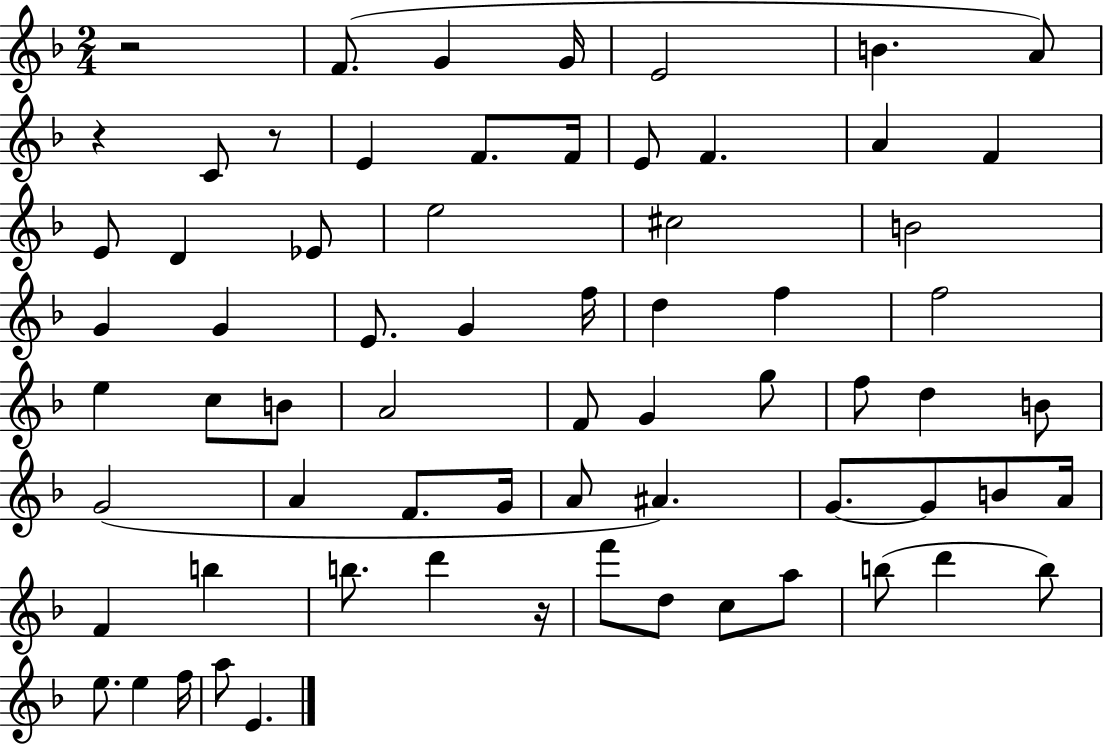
{
  \clef treble
  \numericTimeSignature
  \time 2/4
  \key f \major
  r2 | f'8.( g'4 g'16 | e'2 | b'4. a'8) | \break r4 c'8 r8 | e'4 f'8. f'16 | e'8 f'4. | a'4 f'4 | \break e'8 d'4 ees'8 | e''2 | cis''2 | b'2 | \break g'4 g'4 | e'8. g'4 f''16 | d''4 f''4 | f''2 | \break e''4 c''8 b'8 | a'2 | f'8 g'4 g''8 | f''8 d''4 b'8 | \break g'2( | a'4 f'8. g'16 | a'8 ais'4.) | g'8.~ g'8 b'8 a'16 | \break f'4 b''4 | b''8. d'''4 r16 | f'''8 d''8 c''8 a''8 | b''8( d'''4 b''8) | \break e''8. e''4 f''16 | a''8 e'4. | \bar "|."
}